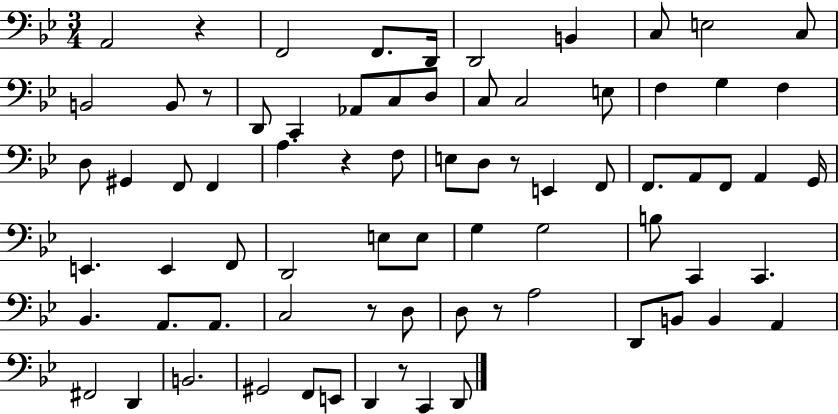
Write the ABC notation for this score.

X:1
T:
M:3/4
L:1/8
K:Bb clef=bass
A,,4 z2 | F,,4 F,,3/2 D,,/2 | D,,4 =B,,2 | C, =E,4 C, |
=B,,4 =B,, z | D,, C,,2 _A,, C, D, | C, C,4 =E, | F,2 G,2 F,2 |
D, ^G,,2 F,, F,,2 | A,3 z2 F, | =E, D, z =E,,2 F,, | F,,3/2 A,, F,, A,,2 G,,/2 |
=E,,3 =E,,2 F,, | D,,4 =E, =E, | G,2 G,4 | =B, C,,2 C,,3 |
B,,3 A,,3/2 A,,3/2 | C,4 z D, | D, z A,4 | D,, =B,, =B,,2 A,,2 |
^F,,4 D,,2 | =B,,6 | ^G,,4 F,, =E,, | D,,2 z C,,2 D,, |]